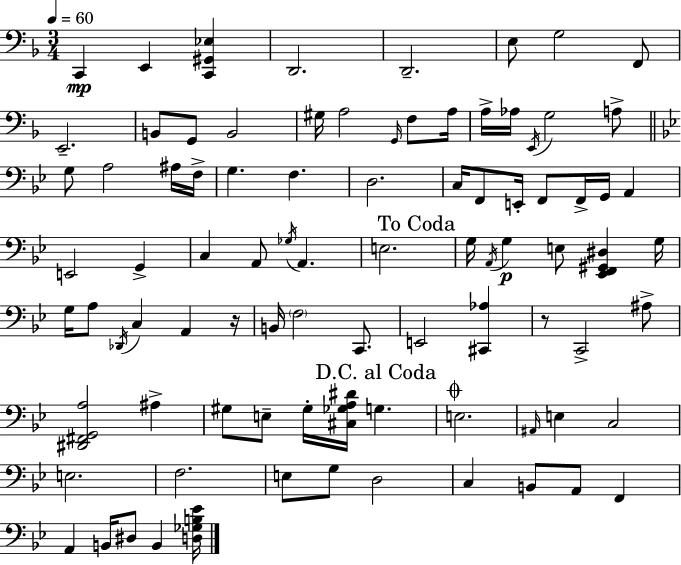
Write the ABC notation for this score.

X:1
T:
M:3/4
L:1/8
Q:1/4=60
K:Dm clef=bass
!mp!C,,2 E,,2 [C,,^G,,_E,]2 | D,,6 | !tenuto!D,,6 | E, G,4 F,, |
!tenuto!E,,6 | =B,, G,, =B,,4 | ^G,/2 A,4 {=G,,/2} F, A,/2 | !accent!A,/2 _A,/2 {/E,,/2} G,4 !accent!=A, ||
K:Gm clef=bass
G, A,4 ^A,/2 !accent!F,/2 | G,3 F,3 | D,6 | C,/2 F,, .=E,,/2 F,, !accent!F,,/2 G,,/2 A,,2 |
=E,,4 !accent!G,,2 | C,2 A,, {/_G,/2} A,,3 | =E,6 "^To Coda"| G,/2 {/A,,/2} !p!G,2 =E, [_E,,F,,^G,,^D,]2 =G,/2 |
G,/2 A, {/_D,,/2} C,2 A,,2 z/2 | =B,,/2 F,4 C,,3/2 | =E,,4 [^C,,_A,]2 | z !accent!C,,4 !accent!^A, |
[^D,,^F,,G,,A,]4 !accent!^A,2 | ^G, !tenuto!=E, .^G,/2 [^C,_G,A,^D]/2 =G,3 "^D.C. al Coda"| !coda!=E,6 | {^A,,/2} =E,2 C,4 |
=E,6 | F,6 | =E, G, D,4 | C,2 =B,, A,, F,,2 |
A,,2 =B,,/2 ^D, =B,,2 [=D,_G,=B,E]/2 |]